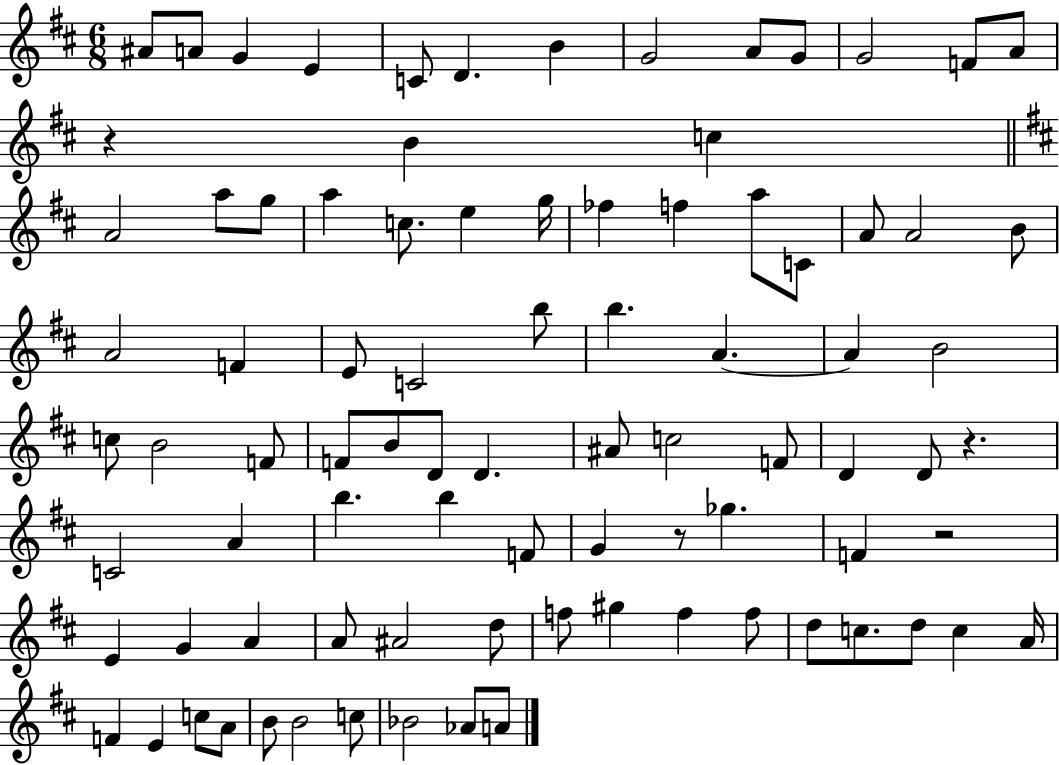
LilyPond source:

{
  \clef treble
  \numericTimeSignature
  \time 6/8
  \key d \major
  ais'8 a'8 g'4 e'4 | c'8 d'4. b'4 | g'2 a'8 g'8 | g'2 f'8 a'8 | \break r4 b'4 c''4 | \bar "||" \break \key b \minor a'2 a''8 g''8 | a''4 c''8. e''4 g''16 | fes''4 f''4 a''8 c'8 | a'8 a'2 b'8 | \break a'2 f'4 | e'8 c'2 b''8 | b''4. a'4.~ | a'4 b'2 | \break c''8 b'2 f'8 | f'8 b'8 d'8 d'4. | ais'8 c''2 f'8 | d'4 d'8 r4. | \break c'2 a'4 | b''4. b''4 f'8 | g'4 r8 ges''4. | f'4 r2 | \break e'4 g'4 a'4 | a'8 ais'2 d''8 | f''8 gis''4 f''4 f''8 | d''8 c''8. d''8 c''4 a'16 | \break f'4 e'4 c''8 a'8 | b'8 b'2 c''8 | bes'2 aes'8 a'8 | \bar "|."
}